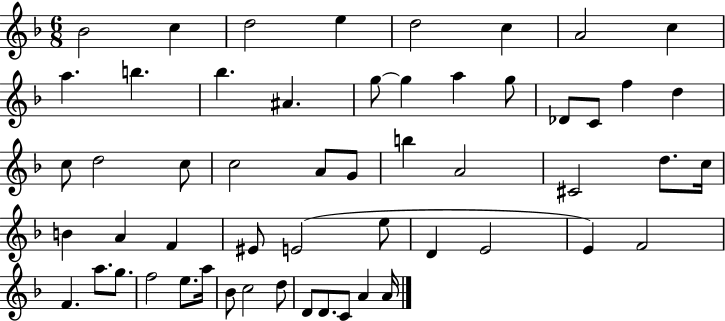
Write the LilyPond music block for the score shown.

{
  \clef treble
  \numericTimeSignature
  \time 6/8
  \key f \major
  bes'2 c''4 | d''2 e''4 | d''2 c''4 | a'2 c''4 | \break a''4. b''4. | bes''4. ais'4. | g''8~ g''4 a''4 g''8 | des'8 c'8 f''4 d''4 | \break c''8 d''2 c''8 | c''2 a'8 g'8 | b''4 a'2 | cis'2 d''8. c''16 | \break b'4 a'4 f'4 | eis'8 e'2( e''8 | d'4 e'2 | e'4) f'2 | \break f'4. a''8. g''8. | f''2 e''8. a''16 | bes'8 c''2 d''8 | d'8 d'8. c'8 a'4 a'16 | \break \bar "|."
}